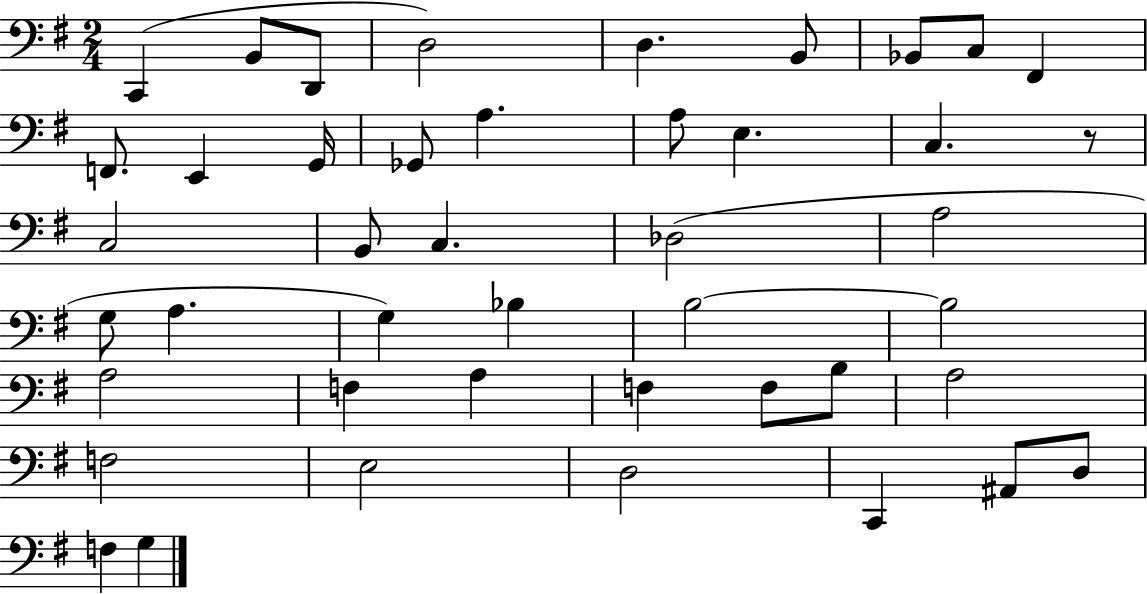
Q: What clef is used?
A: bass